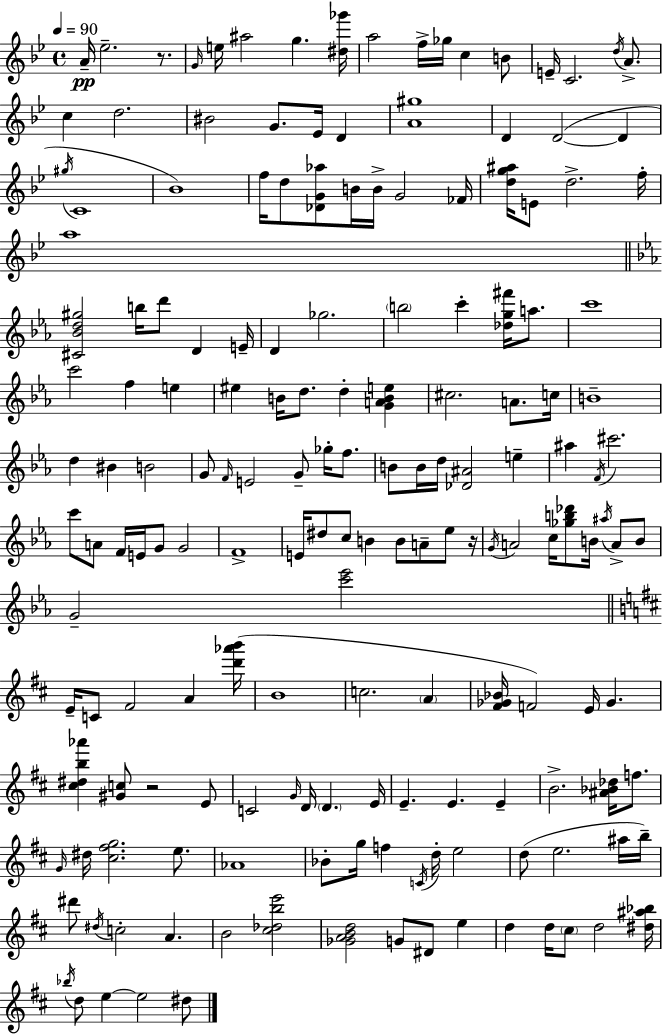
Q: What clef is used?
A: treble